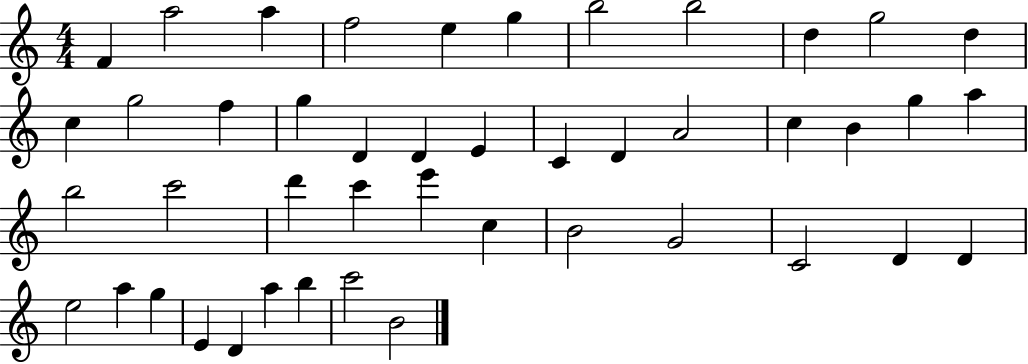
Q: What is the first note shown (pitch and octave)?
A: F4